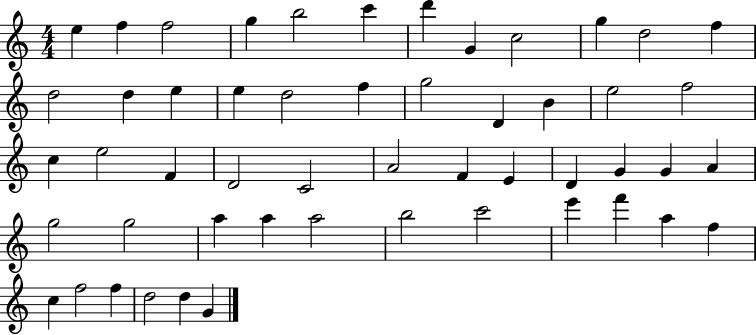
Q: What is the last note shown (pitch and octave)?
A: G4